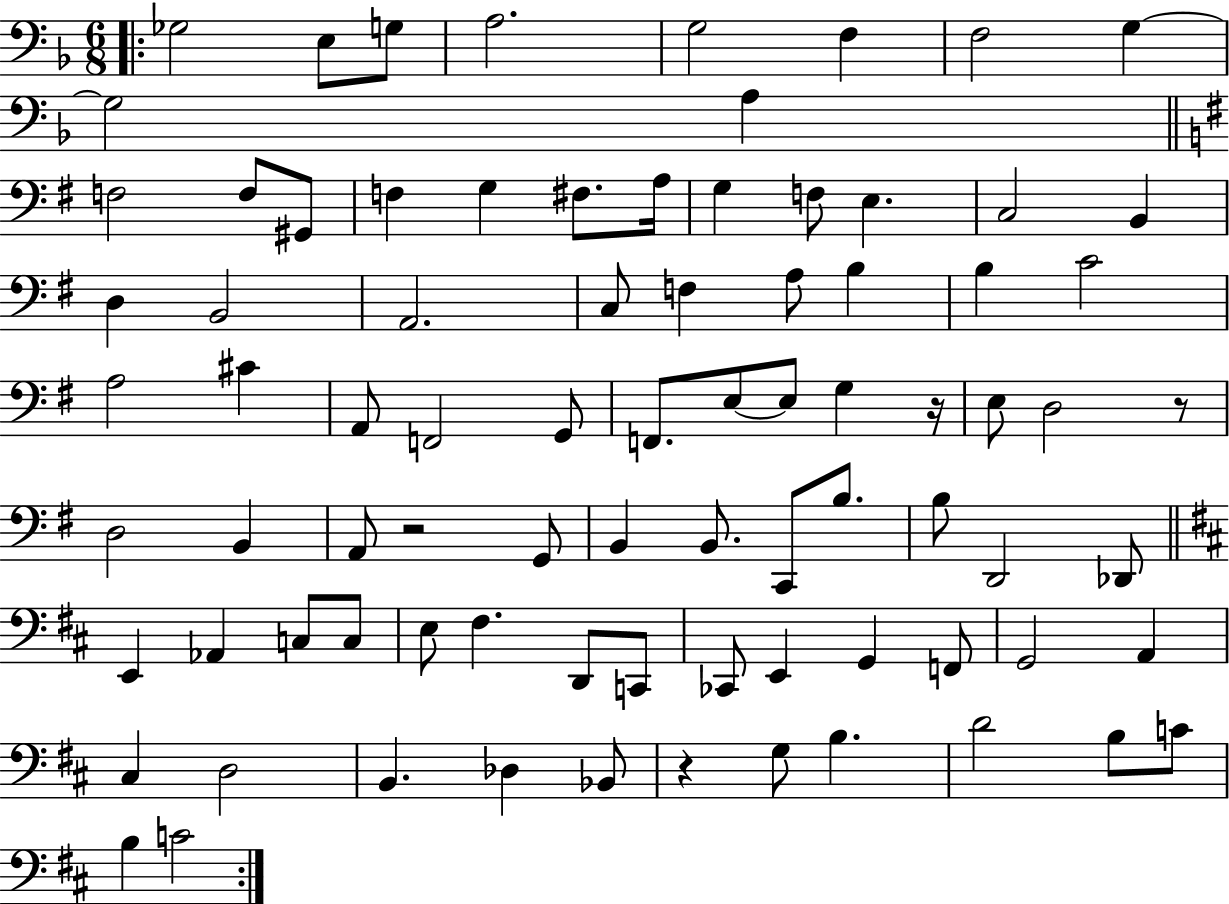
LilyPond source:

{
  \clef bass
  \numericTimeSignature
  \time 6/8
  \key f \major
  \repeat volta 2 { \bar ".|:" ges2 e8 g8 | a2. | g2 f4 | f2 g4~ | \break g2 a4 | \bar "||" \break \key g \major f2 f8 gis,8 | f4 g4 fis8. a16 | g4 f8 e4. | c2 b,4 | \break d4 b,2 | a,2. | c8 f4 a8 b4 | b4 c'2 | \break a2 cis'4 | a,8 f,2 g,8 | f,8. e8~ e8 g4 r16 | e8 d2 r8 | \break d2 b,4 | a,8 r2 g,8 | b,4 b,8. c,8 b8. | b8 d,2 des,8 | \break \bar "||" \break \key d \major e,4 aes,4 c8 c8 | e8 fis4. d,8 c,8 | ces,8 e,4 g,4 f,8 | g,2 a,4 | \break cis4 d2 | b,4. des4 bes,8 | r4 g8 b4. | d'2 b8 c'8 | \break b4 c'2 | }
}